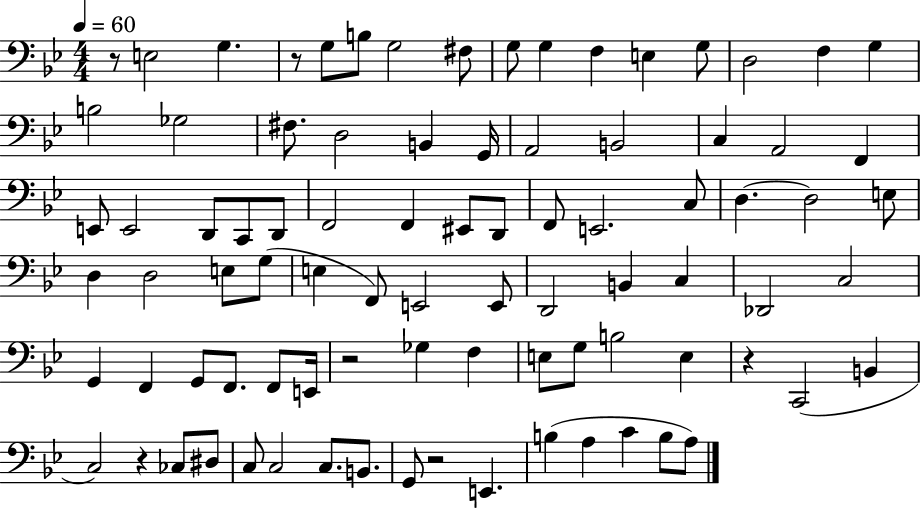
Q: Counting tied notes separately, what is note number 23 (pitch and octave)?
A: C3